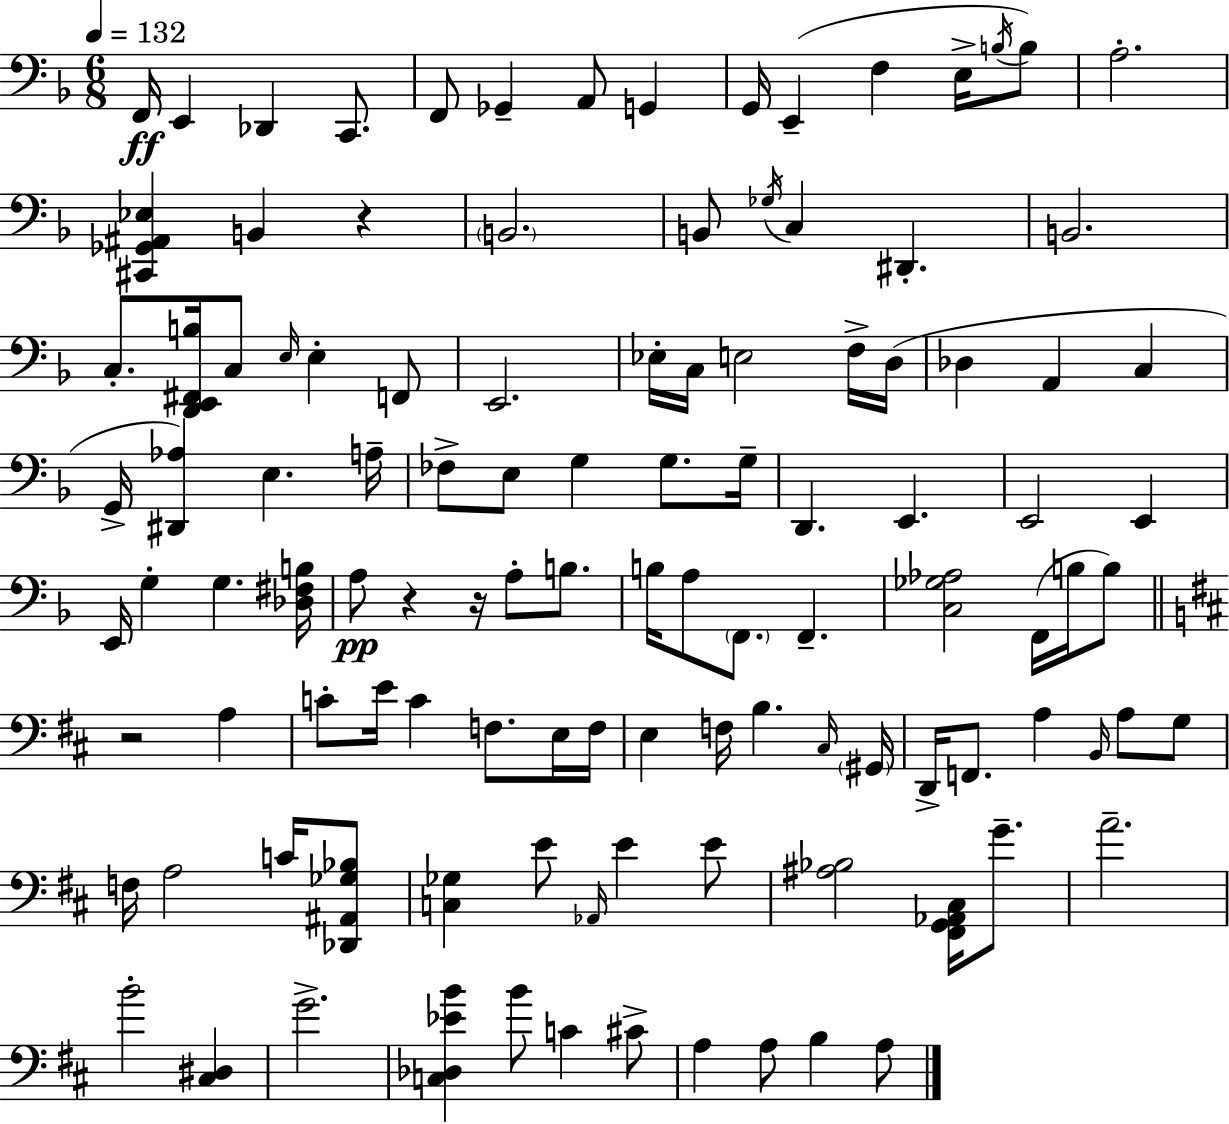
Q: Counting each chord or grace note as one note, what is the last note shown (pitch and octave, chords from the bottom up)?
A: A3